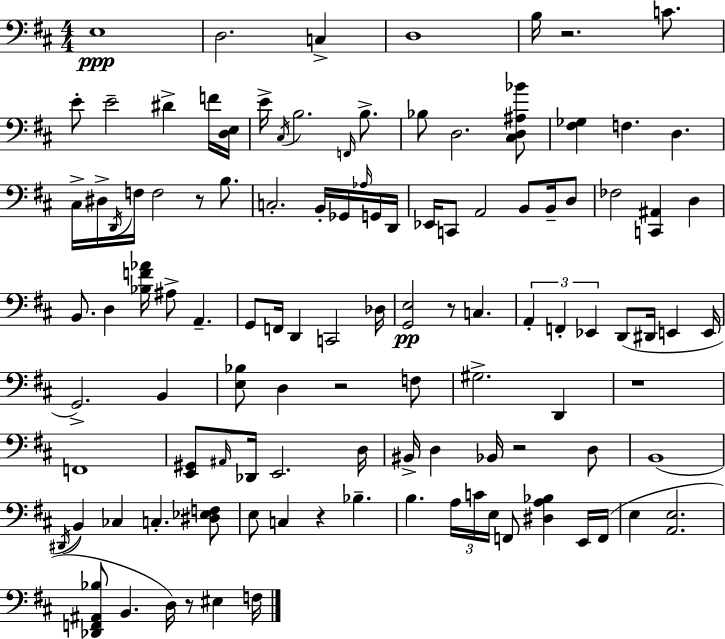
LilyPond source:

{
  \clef bass
  \numericTimeSignature
  \time 4/4
  \key d \major
  e1\ppp | d2. c4-> | d1 | b16 r2. c'8. | \break e'8-. e'2-- dis'4-> f'16 <d e>16 | e'16-> \acciaccatura { cis16 } b2. \grace { f,16 } b8.-> | bes8 d2. <cis d ais bes'>8 | <fis ges>4 f4. d4. | \break cis16-> dis16-> \acciaccatura { d,16 } f16 f2 r8 b8. | c2.-. b,16-. ges,16 \grace { aes16 } g,16 d,16 | ees,16 c,8 a,2 b,8 b,16-- d8 | fes2 <c, ais,>4 d4 | \break b,8. d4 <bes f' aes'>16 ais8-> a,4.-- | g,8 f,16 d,4 c,2 des16 | <g, e>2\pp r8 c4. | \tuplet 3/2 { a,4-. f,4-. ees,4 } d,8( dis,16 e,4 e,16 | \break g,2.->) b,4 | <e bes>8 d4 r2 f8 | gis2.-> d,4 | r1 | \break f,1 | <e, gis,>8 \grace { ais,16 } des,16 e,2. d16 | bis,16-> d4 bes,16 r2 d8 | b,1( | \break \acciaccatura { dis,16 } b,4) ces4 c4.-. <dis ees f>8 | e8 c4 r4 bes4.-- | b4. \tuplet 3/2 { a16 c'16 e16 } f,8 <dis a bes>4 e,16 f,16( | e4 <a, e>2. | \break <des, f, ais, bes>8 b,4. d16) r8 eis4 f16 | \bar "|."
}